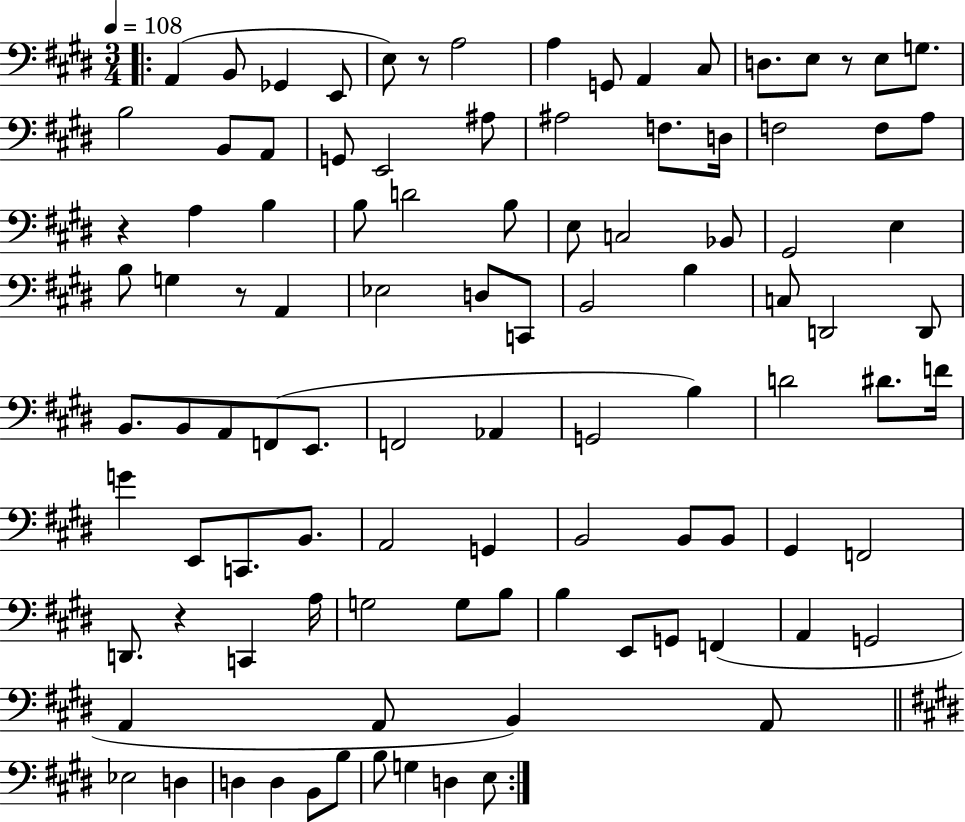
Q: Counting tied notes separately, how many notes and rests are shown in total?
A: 101